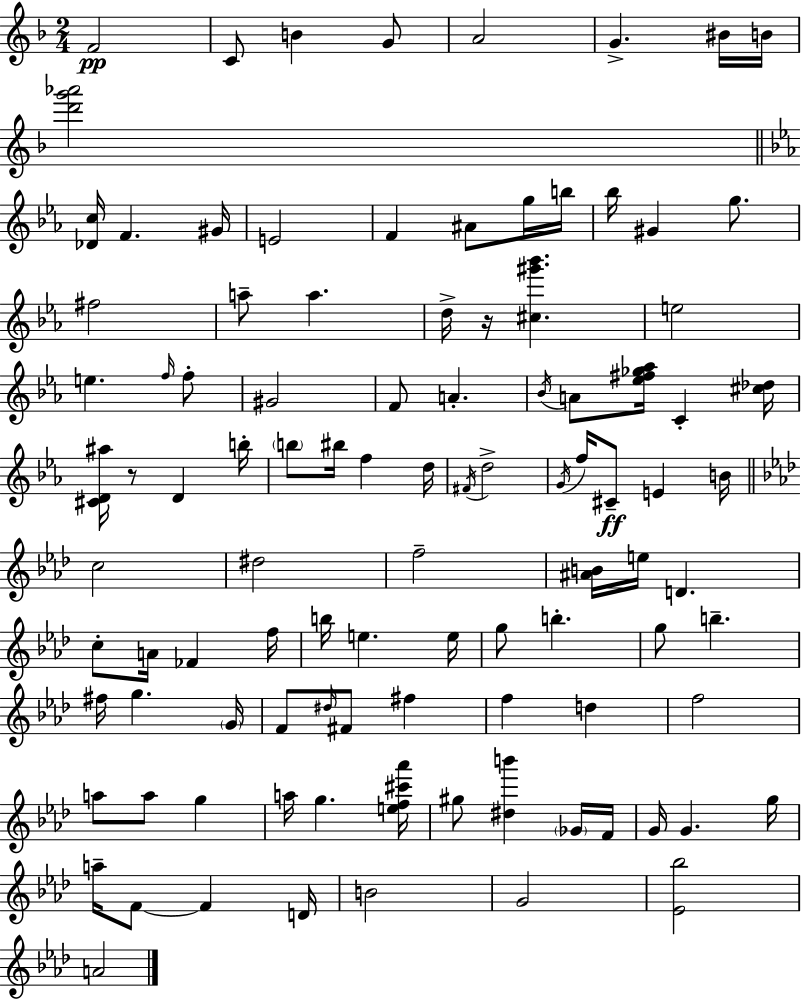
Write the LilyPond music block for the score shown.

{
  \clef treble
  \numericTimeSignature
  \time 2/4
  \key f \major
  f'2\pp | c'8 b'4 g'8 | a'2 | g'4.-> bis'16 b'16 | \break <d''' g''' aes'''>2 | \bar "||" \break \key ees \major <des' c''>16 f'4. gis'16 | e'2 | f'4 ais'8 g''16 b''16 | bes''16 gis'4 g''8. | \break fis''2 | a''8-- a''4. | d''16-> r16 <cis'' gis''' bes'''>4. | e''2 | \break e''4. \grace { f''16 } f''8-. | gis'2 | f'8 a'4.-. | \acciaccatura { bes'16 } a'8 <ees'' fis'' ges'' aes''>16 c'4-. <cis'' des''>16 | \break <cis' d' ais''>16 r8 d'4 b''16-. | \parenthesize b''8 bis''16 f''4 d''16 | \acciaccatura { fis'16 } d''2-> | \acciaccatura { g'16 } f''16 cis'8--\ff e'4 b'16 | \break \bar "||" \break \key f \minor c''2 | dis''2 | f''2-- | <ais' b'>16 e''16 d'4. | \break c''8-. a'16 fes'4 f''16 | b''16 e''4. e''16 | g''8 b''4.-. | g''8 b''4.-- | \break fis''16 g''4. \parenthesize g'16 | f'8 \grace { dis''16 } fis'8 fis''4 | f''4 d''4 | f''2 | \break a''8 a''8 g''4 | a''16 g''4. <e'' f'' cis''' aes'''>16 | gis''8 <dis'' b'''>4 \parenthesize ges'16 f'16 | g'16 g'4. g''16 | \break a''16-- f'8~ f'4 d'16 | b'2 | g'2 | <ees' bes''>2 | \break a'2 | \bar "|."
}